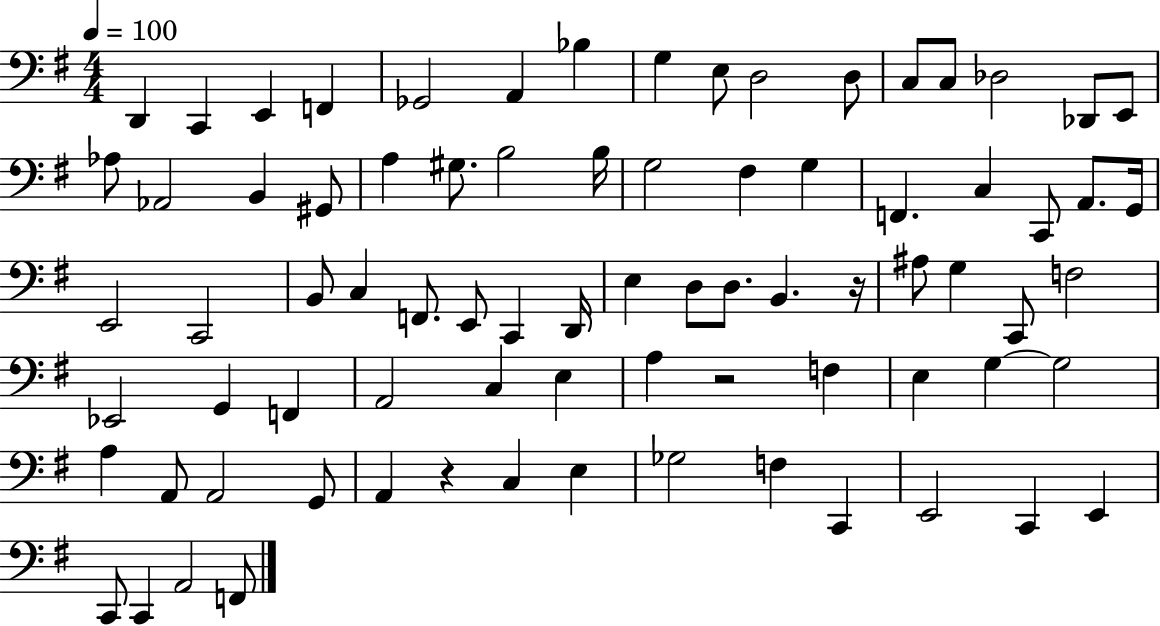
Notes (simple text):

D2/q C2/q E2/q F2/q Gb2/h A2/q Bb3/q G3/q E3/e D3/h D3/e C3/e C3/e Db3/h Db2/e E2/e Ab3/e Ab2/h B2/q G#2/e A3/q G#3/e. B3/h B3/s G3/h F#3/q G3/q F2/q. C3/q C2/e A2/e. G2/s E2/h C2/h B2/e C3/q F2/e. E2/e C2/q D2/s E3/q D3/e D3/e. B2/q. R/s A#3/e G3/q C2/e F3/h Eb2/h G2/q F2/q A2/h C3/q E3/q A3/q R/h F3/q E3/q G3/q G3/h A3/q A2/e A2/h G2/e A2/q R/q C3/q E3/q Gb3/h F3/q C2/q E2/h C2/q E2/q C2/e C2/q A2/h F2/e